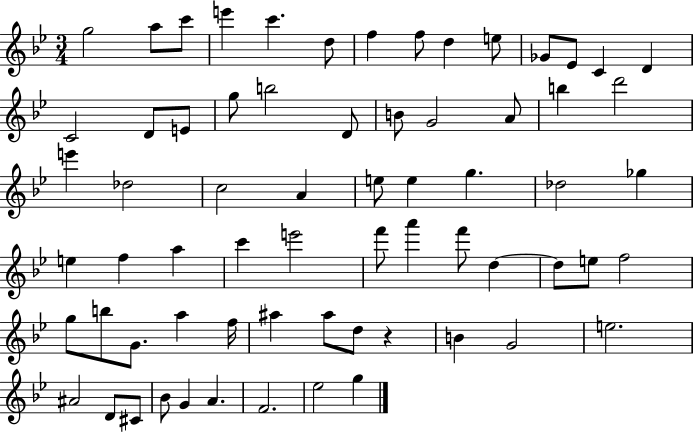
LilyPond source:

{
  \clef treble
  \numericTimeSignature
  \time 3/4
  \key bes \major
  g''2 a''8 c'''8 | e'''4 c'''4. d''8 | f''4 f''8 d''4 e''8 | ges'8 ees'8 c'4 d'4 | \break c'2 d'8 e'8 | g''8 b''2 d'8 | b'8 g'2 a'8 | b''4 d'''2 | \break e'''4 des''2 | c''2 a'4 | e''8 e''4 g''4. | des''2 ges''4 | \break e''4 f''4 a''4 | c'''4 e'''2 | f'''8 a'''4 f'''8 d''4~ | d''8 e''8 f''2 | \break g''8 b''8 g'8. a''4 f''16 | ais''4 ais''8 d''8 r4 | b'4 g'2 | e''2. | \break ais'2 d'8 cis'8 | bes'8 g'4 a'4. | f'2. | ees''2 g''4 | \break \bar "|."
}